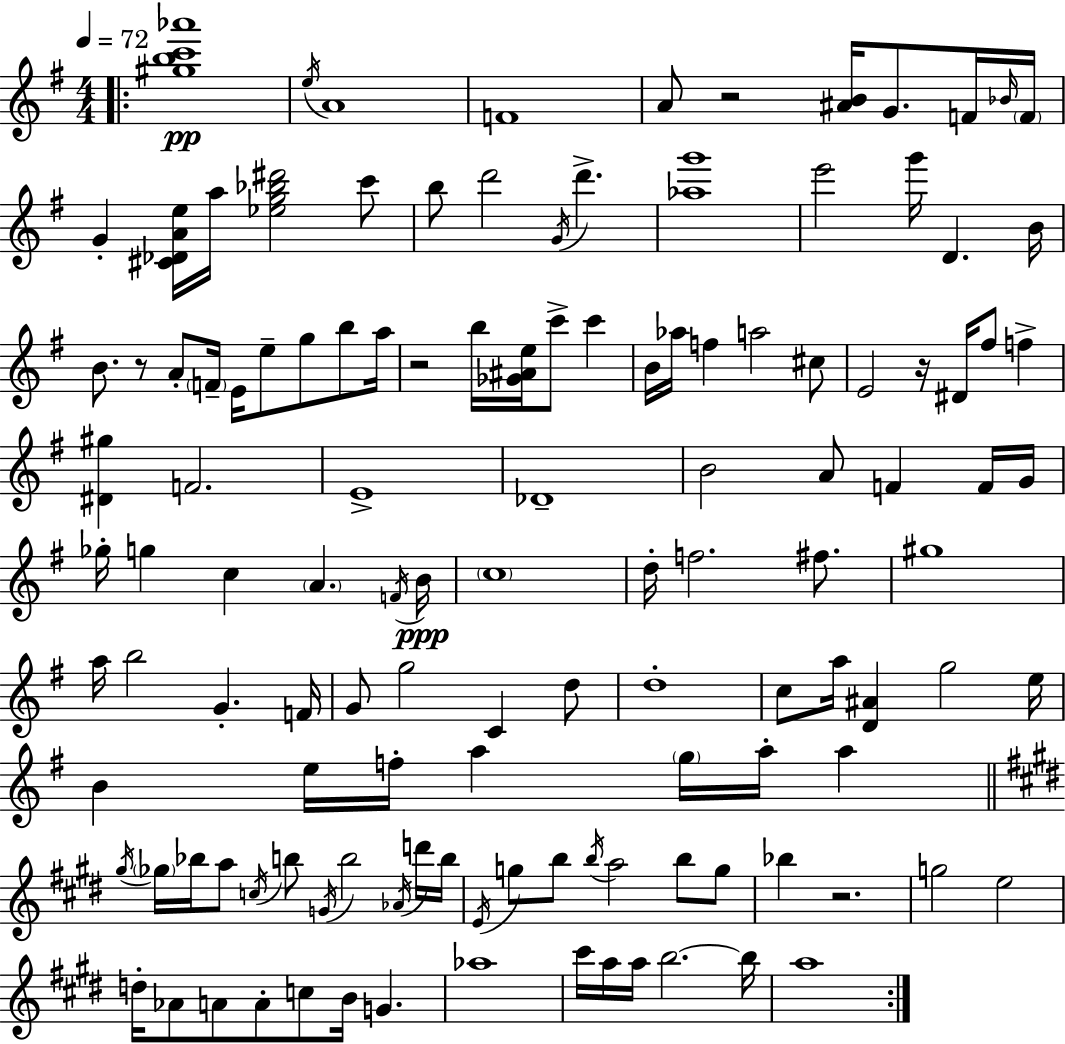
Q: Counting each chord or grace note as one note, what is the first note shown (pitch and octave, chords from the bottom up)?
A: [G#5,B5,C6,Ab6]